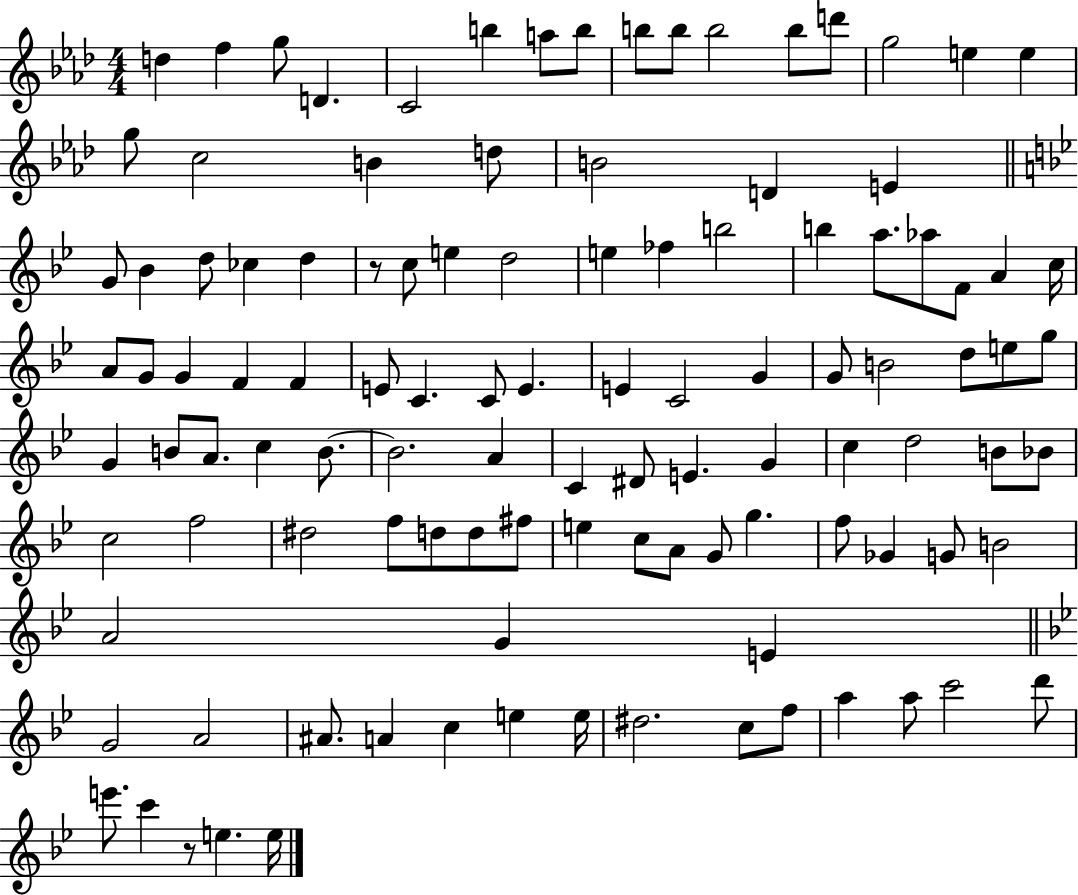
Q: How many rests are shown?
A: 2